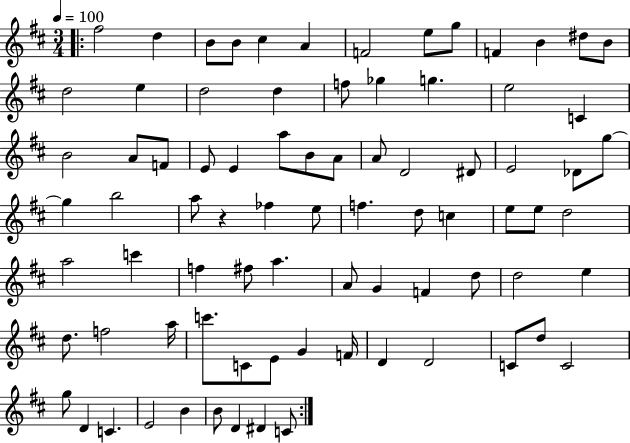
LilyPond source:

{
  \clef treble
  \numericTimeSignature
  \time 3/4
  \key d \major
  \tempo 4 = 100
  \repeat volta 2 { \bar ".|:" fis''2 d''4 | b'8 b'8 cis''4 a'4 | f'2 e''8 g''8 | f'4 b'4 dis''8 b'8 | \break d''2 e''4 | d''2 d''4 | f''8 ges''4 g''4. | e''2 c'4 | \break b'2 a'8 f'8 | e'8 e'4 a''8 b'8 a'8 | a'8 d'2 dis'8 | e'2 des'8 g''8~ | \break g''4 b''2 | a''8 r4 fes''4 e''8 | f''4. d''8 c''4 | e''8 e''8 d''2 | \break a''2 c'''4 | f''4 fis''8 a''4. | a'8 g'4 f'4 d''8 | d''2 e''4 | \break d''8. f''2 a''16 | c'''8. c'8 e'8 g'4 f'16 | d'4 d'2 | c'8 d''8 c'2 | \break g''8 d'4 c'4. | e'2 b'4 | b'8 d'4 dis'4 c'8 | }
}